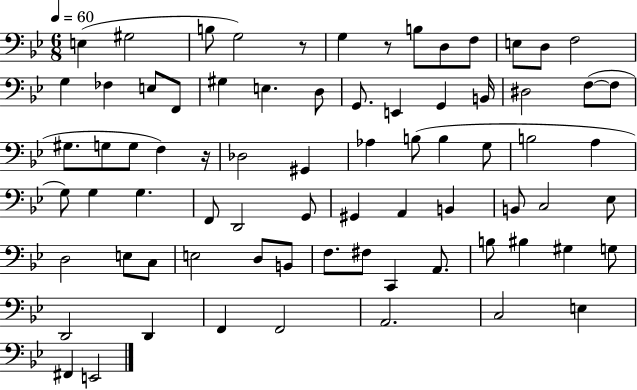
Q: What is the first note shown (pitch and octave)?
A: E3